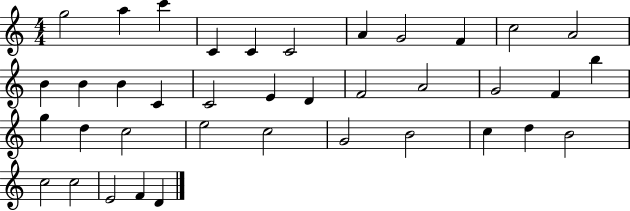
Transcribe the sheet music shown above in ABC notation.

X:1
T:
M:4/4
L:1/8
K:C
g4 a2 c'2 | C2 C2 C4 | A2 G4 F2 | c4 A4 |
B2 B2 B2 C2 | C4 E2 D2 | F4 A4 | G4 F2 b2 |
g2 d2 c4 | e4 c4 | G4 B4 | c2 d2 B4 |
c4 c4 | E4 F2 D2 |]